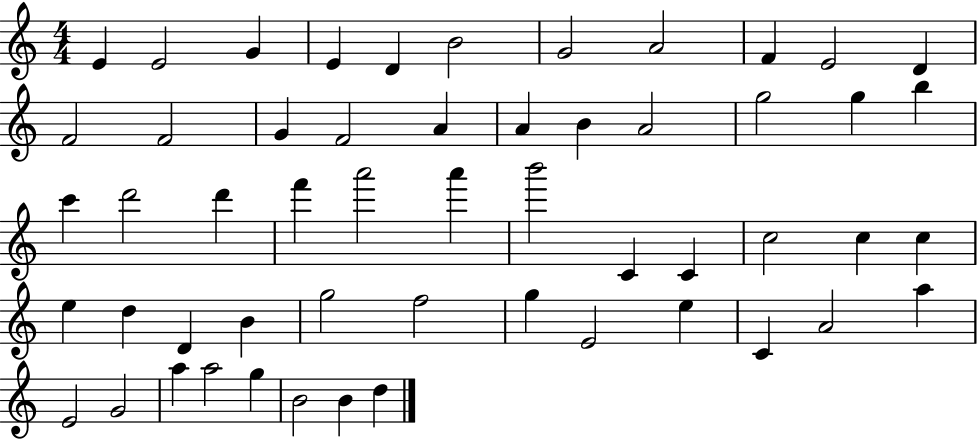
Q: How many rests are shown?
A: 0